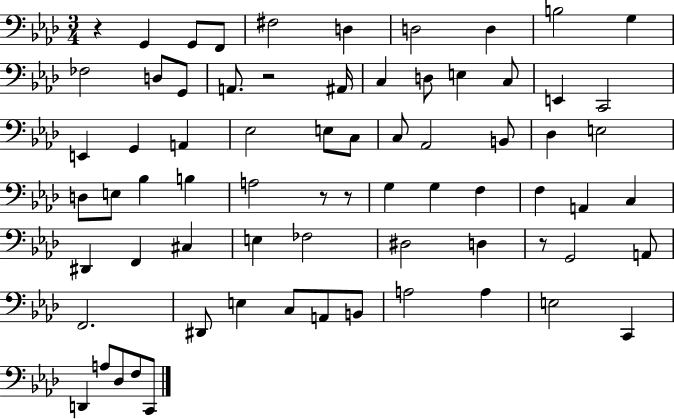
{
  \clef bass
  \numericTimeSignature
  \time 3/4
  \key aes \major
  r4 g,4 g,8 f,8 | fis2 d4 | d2 d4 | b2 g4 | \break fes2 d8 g,8 | a,8. r2 ais,16 | c4 d8 e4 c8 | e,4 c,2 | \break e,4 g,4 a,4 | ees2 e8 c8 | c8 aes,2 b,8 | des4 e2 | \break d8 e8 bes4 b4 | a2 r8 r8 | g4 g4 f4 | f4 a,4 c4 | \break dis,4 f,4 cis4 | e4 fes2 | dis2 d4 | r8 g,2 a,8 | \break f,2. | dis,8 e4 c8 a,8 b,8 | a2 a4 | e2 c,4 | \break d,4 a8 des8 f8 c,8 | \bar "|."
}